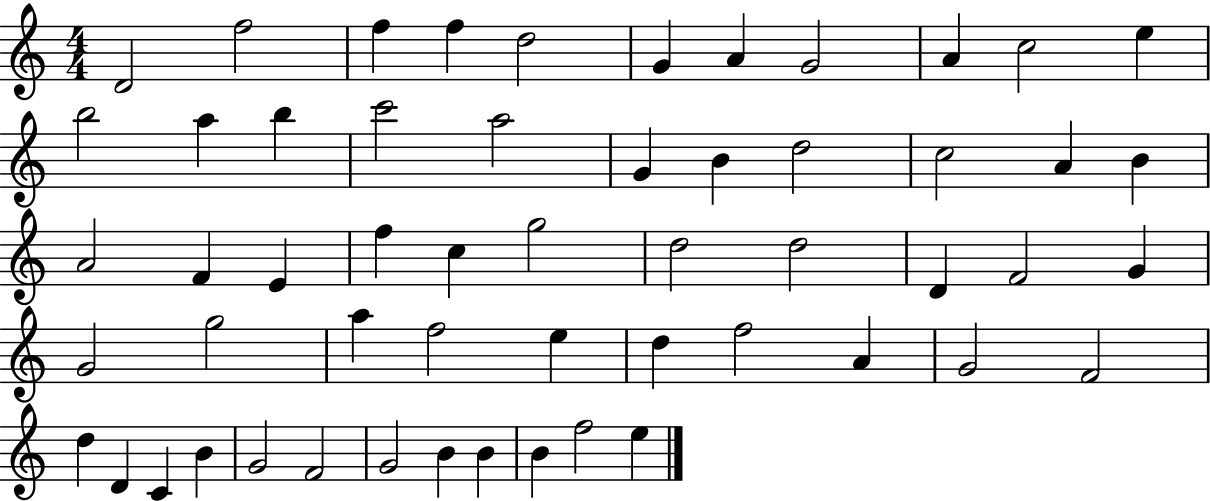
{
  \clef treble
  \numericTimeSignature
  \time 4/4
  \key c \major
  d'2 f''2 | f''4 f''4 d''2 | g'4 a'4 g'2 | a'4 c''2 e''4 | \break b''2 a''4 b''4 | c'''2 a''2 | g'4 b'4 d''2 | c''2 a'4 b'4 | \break a'2 f'4 e'4 | f''4 c''4 g''2 | d''2 d''2 | d'4 f'2 g'4 | \break g'2 g''2 | a''4 f''2 e''4 | d''4 f''2 a'4 | g'2 f'2 | \break d''4 d'4 c'4 b'4 | g'2 f'2 | g'2 b'4 b'4 | b'4 f''2 e''4 | \break \bar "|."
}